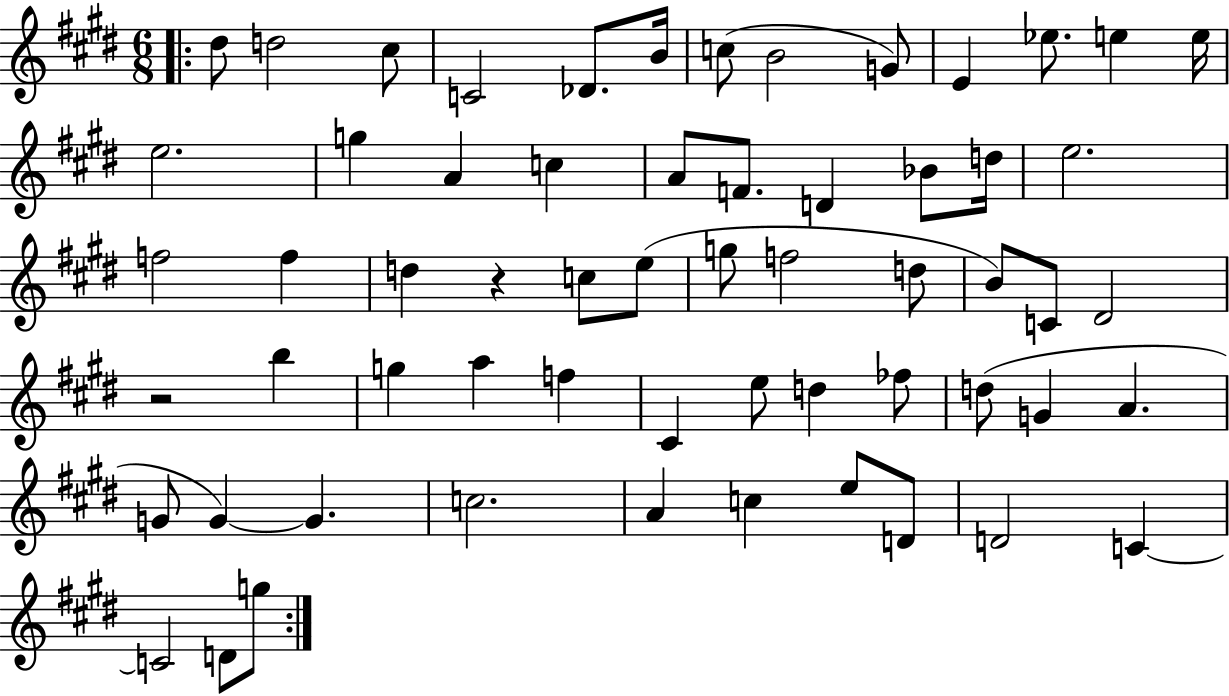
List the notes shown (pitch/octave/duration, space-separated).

D#5/e D5/h C#5/e C4/h Db4/e. B4/s C5/e B4/h G4/e E4/q Eb5/e. E5/q E5/s E5/h. G5/q A4/q C5/q A4/e F4/e. D4/q Bb4/e D5/s E5/h. F5/h F5/q D5/q R/q C5/e E5/e G5/e F5/h D5/e B4/e C4/e D#4/h R/h B5/q G5/q A5/q F5/q C#4/q E5/e D5/q Fb5/e D5/e G4/q A4/q. G4/e G4/q G4/q. C5/h. A4/q C5/q E5/e D4/e D4/h C4/q C4/h D4/e G5/e